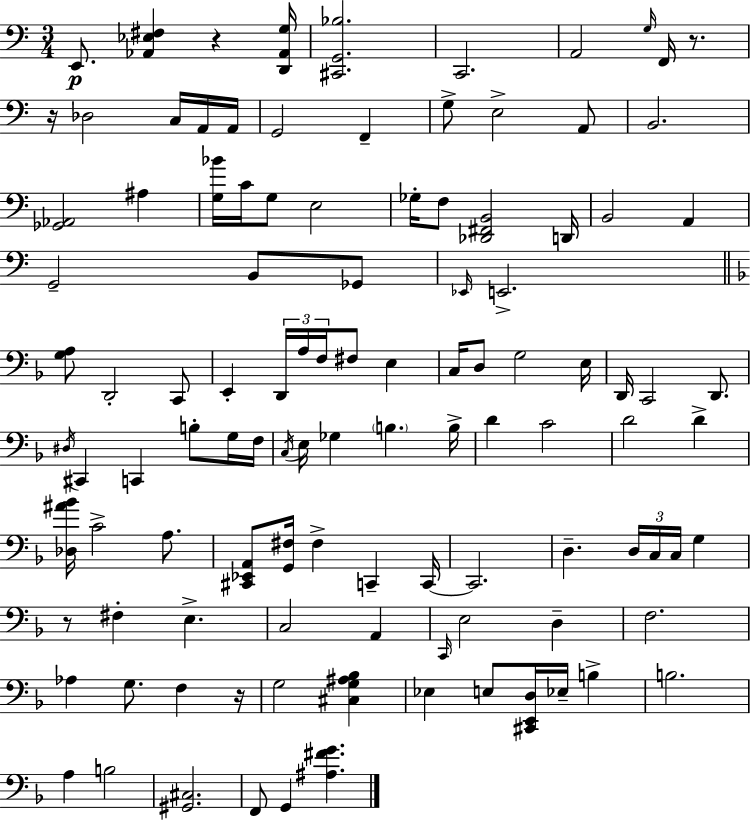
X:1
T:
M:3/4
L:1/8
K:C clef=bass
!p!E,,3/2 [_A,,_E,^F,]2 z2 [D,,_A,,G,]/2 | [^C,,G,,_B,]6 | C,,6 | A,,4 {G,/2} F,,/2 z3/2 |
z/2 _D,4 C,/2 A,,/2 A,,/2 | G,,4 !tenuto!F,,2 | !accent!G, !accent!E,4 A,, | B,,6 |
[_G,,_A,,]4 ^A,2 | [G,_B]/2 C/2 G, E,4 | ._G,/2 F, [_D,,^F,,B,,]4 =D,,/2 | B,,4 A,,2 |
!tenuto!G,,4 B,, _G,, | {_E,,/2} !accent!=E,,6 ||
K:F clef=bass
[G,A,] .D,,4 C,, | .E,,2 (3D,,/2 A,/2 F,/2 ^F, E,2 | C,/2 D, G,4 E,/2 | D,,/2 C,,4 D,,3/2 |
{/^D,/2} ^C,,2 =C,,2 .=B, G,/2 F,/2 | {/C,/2} E,/2 _G,2 =B,3 !accent!=B,/2 | D2 C4 | D4 !accent!D2 |
[_D,^AB]/2 !accent!C4 =A,3/2 | [^C,,_E,,A,,] [G,,^F,]/2 !accent!^F,2 !tenuto!=C,,2 =C,,/2- | C,,6 | !tenuto!D,3 (3D,/2 C,/2 C,/2 G,2 |
z .^F,2 !accent!E,3 | C,4 A,,2 | {C,,/2} E,4 !tenuto!D,2 | F,6 |
_A,2 G,3/2 F,2 z/2 | G,4 [^C,G,^A,B,]2 | _E,2 =E, [^C,,=E,,D,]/2 !tenuto!_E,/2 !accent!=B,2 | =B,6 |
A,2 =B,4 | [^G,,^C,]6 | F,, G,,2 [^A,^FG]3 |]